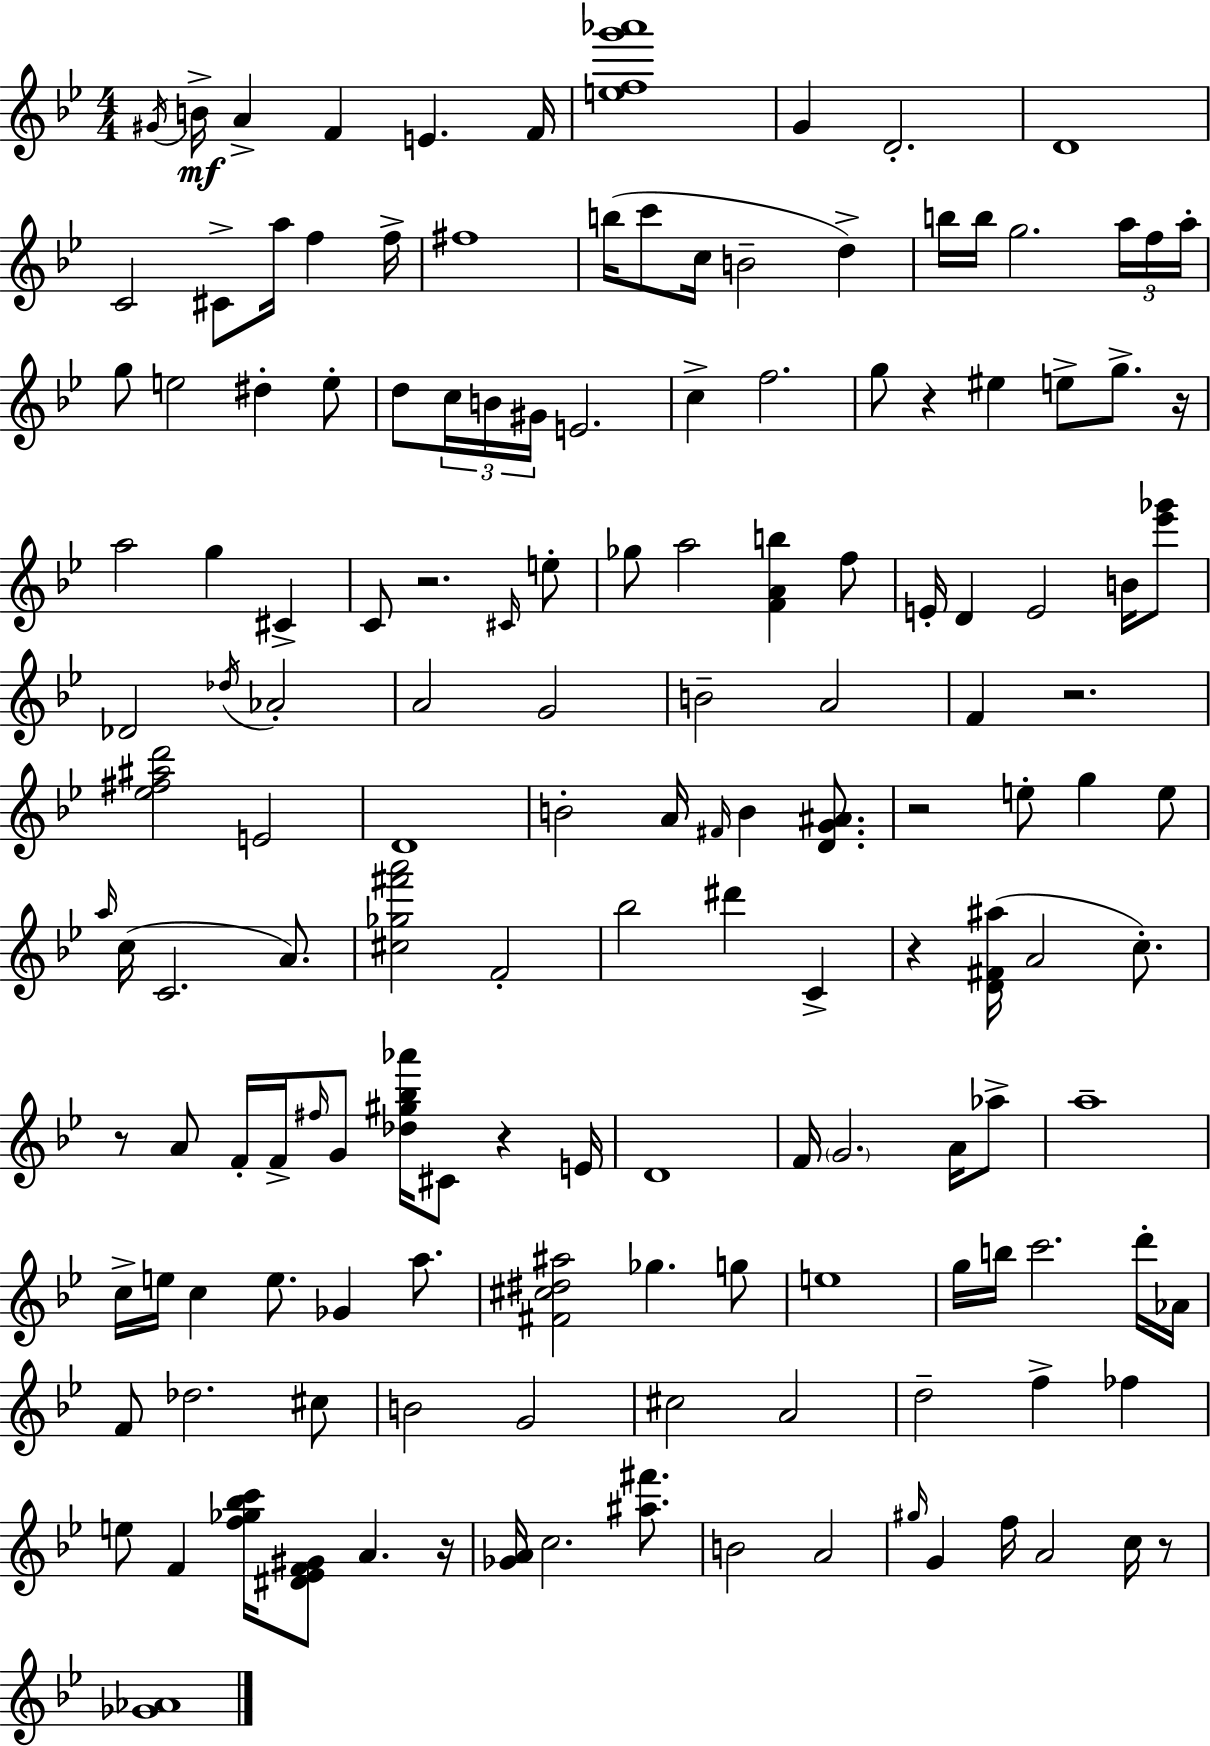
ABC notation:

X:1
T:
M:4/4
L:1/8
K:Gm
{/^G/2} !mf!!accent!=B/2 !accent!A2 F2 =E3 F/2 | [=efg'_a']8 | G2 .D6 | D8 |
C4 !accent!^C a/2 f2 !accent!f/2 | ^f8 | (=b/2 c' c/2 !tenuto!=B4 !accent!d2) | =b/2 =b/2 g6 (3a/2 f/2 .a/2 |
g =e4 .^d2 .=e | d (3c/2 =B/2 ^G/2 =E6 | !accent!c2 f6 | g z2 ^e2 !accent!=e !accent!g3/2 z/2 |
a4 g2 !accent!^C2 | C z6 {^C/2} .=e | _g a4 [FA=b]2 f | .=E/2 D2 =E4 =B/2 [_e'_g'] |
_D4 {/_d/2} ._A4 | A4 G4 | !tenuto!=B4 A4 | F2 z6 |
[e^f^ad']4 =E4 | D8 | .=B4 A/2 {^F/2} =B2 [DG^A]3/2 | z4 .=e g2 =e |
{a/2} (c/2 C6 A3/2) | [^c_g^f'a']4 .=F4 | b4 ^d'2 !accent!C2 | z2 ([D^F^a]/2 =A4 .c3/2) |
z A .F/2 !accent!F/2 {^f/2} G [_d^gb_a']/2 ^C z2 =E/2 | D8 | F/2 G6 A/2 !accent!_a | !tenuto!a8 |
!accent!c/2 =e/2 c2 =e3/2 _G2 a3/2 | [^F^c^d^a]4 _g3 =g | =e8 | g/2 =b/2 c'6 .d'/2 _A/2 |
F _d6 ^c | =B4 G4 | ^c4 A4 | !tenuto!d4 !accent!f2 _f2 |
=e F2 [f_gbc']/2 [^D_EF^G] A3 z/2 | [_GA]/2 c6 [^a^f']3/2 | =B4 A4 | {^g/2} =G2 f/2 A4 c/2 z |
[_G_A]8 |]